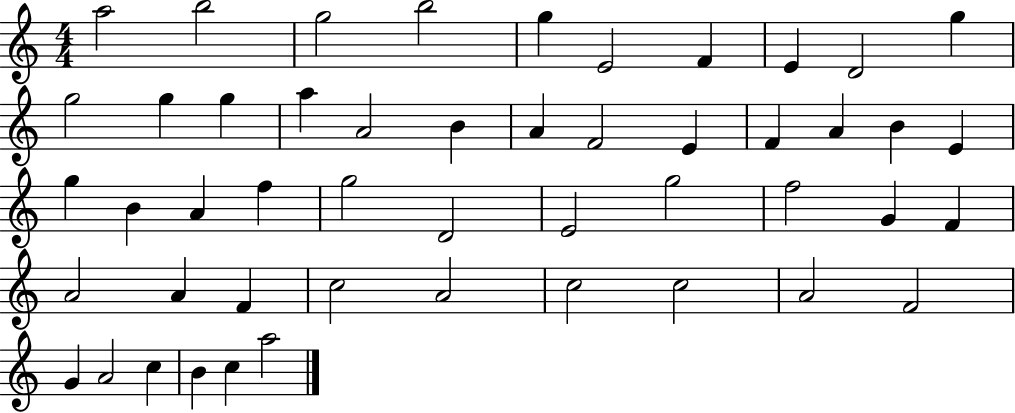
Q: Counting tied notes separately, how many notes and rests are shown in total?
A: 49